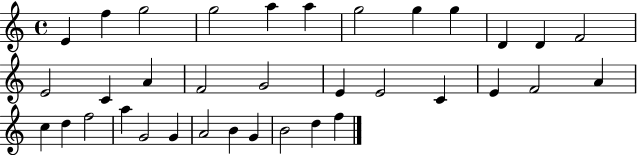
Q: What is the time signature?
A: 4/4